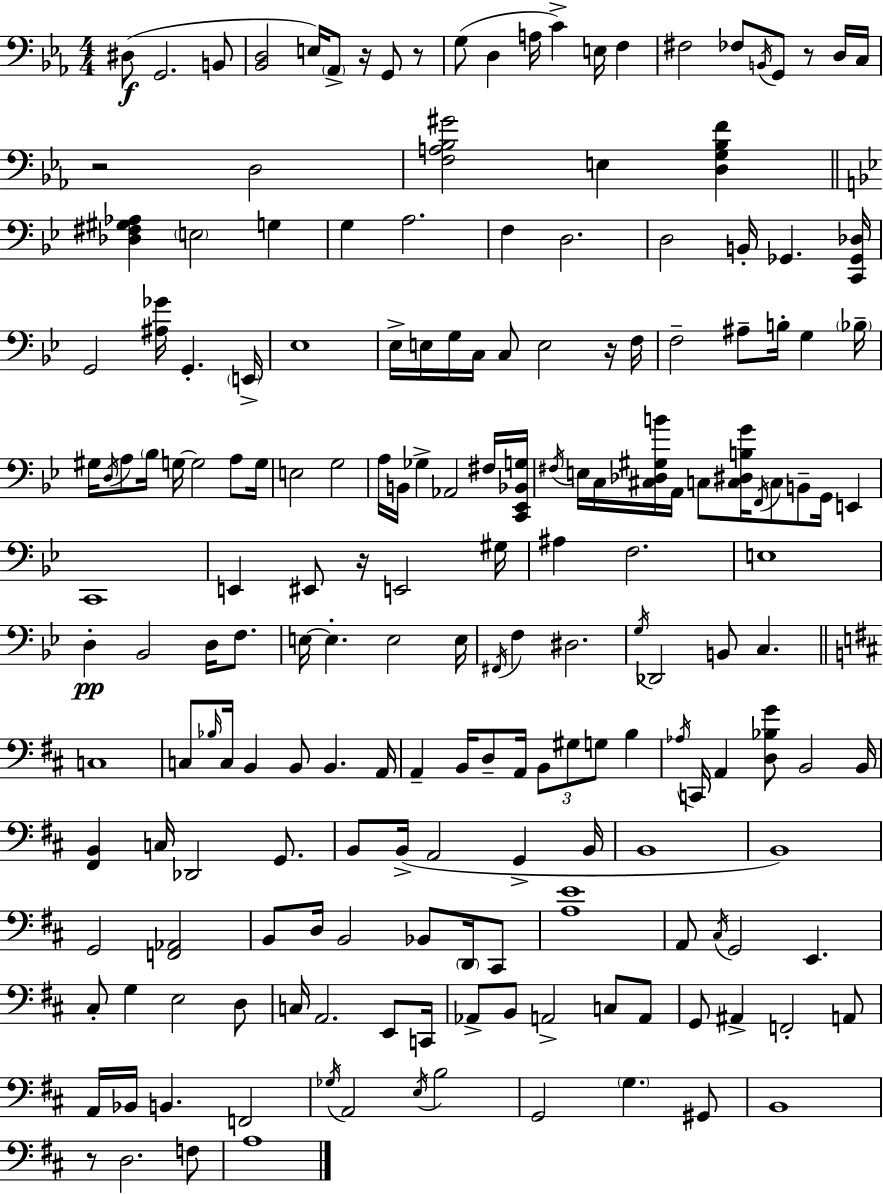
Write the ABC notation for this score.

X:1
T:
M:4/4
L:1/8
K:Eb clef=bass
(!f!^D, G,,6 =B,, | [B,,D,]4 =E,/2) !accent!A,, z/2 G,, z | (G, D,2 =A,/2 !accent!C2) =E,/2 F,2 | ^F,4 _F, {/=B,,/2} G,, z D,/2 C,/2 |
z4 D,4 | [F,=A,B,^G]4 =E,2 [D,=G,B,F]2 ||
K:Bb clef=bass
[_D,^F,^G,_A,]2 =E,4 =G,2 | G,2 A,6 | F,2 D,6 | D,4 .=B,,/2 _G,,3 [C,,_G,,_D,]/2 |
G,,4 [^A,_G]/2 .=G,,3 !accent!=E,,/2 | E,8 | !accent!E,/2 =E,/2 G,/2 C,/2 C, =E,4 z/2 F,/2 | !tenuto!F,4 !tenuto!^A, .=B,/2 G,2 !tenuto!_B,/2 |
^G,/2 {/D,/2} A, B,/2 =G,/2- =G,4 A, =G,/2 | =E,4 G,4 | A,/2 =B,,/2 !accent!_G,2 _A,,4 ^F,/2 [C,,E,,_B,,=G,]/2 | {/^F,/2} =E,/2 C,/2 [^C,_D,^G,=B]/2 A,,/2 =C, [=C,^D,=B,=G]/2 {/=F,,/2} =C, !tenuto!=B,, =G,,/2 =E,,2 |
C,,8 | =E,,2 ^E,, z/2 =E,,4 ^G,/2 | ^A,2 F,6 | =E,8 |
!pp!.D,2 B,,4 D,/2 F,3/2 | =E,/2- .=E,3 =E,4 =E,/2 | {/^F,,/2} =F,2 ^D,6 | {/G,/2} _D,,4 =B,, C,3 ||
K:Bm clef=bass
=C,8 | =C, {_B,/2} =C,/2 =B,,2 =B,, =B,,3 A,,/2 | !tenuto!A,,2 B,,/2 !tenuto!D, A,,/2 (3B,, ^G, =G, B,2 | {/_A,/2} =C,,/2 =A,,2 [D,_B,G] =B,,4 =B,,/2 |
[F,,B,,]2 =C,/2 _D,,4 G,,3/2 | B,, (!accent!B,,/2 A,,4 !accent!G,,2 B,,/2 | B,,8 | B,,8) |
G,,4 [=F,,_A,,]4 | B,, D,/2 B,,4 _B,, D,,/2 C,, | [A,E]8 | A,, {/C,/2} G,,4 E,,3 |
.C, G,2 E,4 D, | =C,/2 A,,6 E,, =C,,/2 | !accent!_A,, B,, !accent!=A,,4 =C, =A,, | G,, !accent!^A,,2 .=F,,4 =A,, |
A,,/2 _B,,/2 =B,,3 =F,,4 | {/_G,/2} A,,4 {/E,/2} B,4 | G,,4 G,3 ^G,, | B,,8 |
z D,6 =F, | A,8 |]